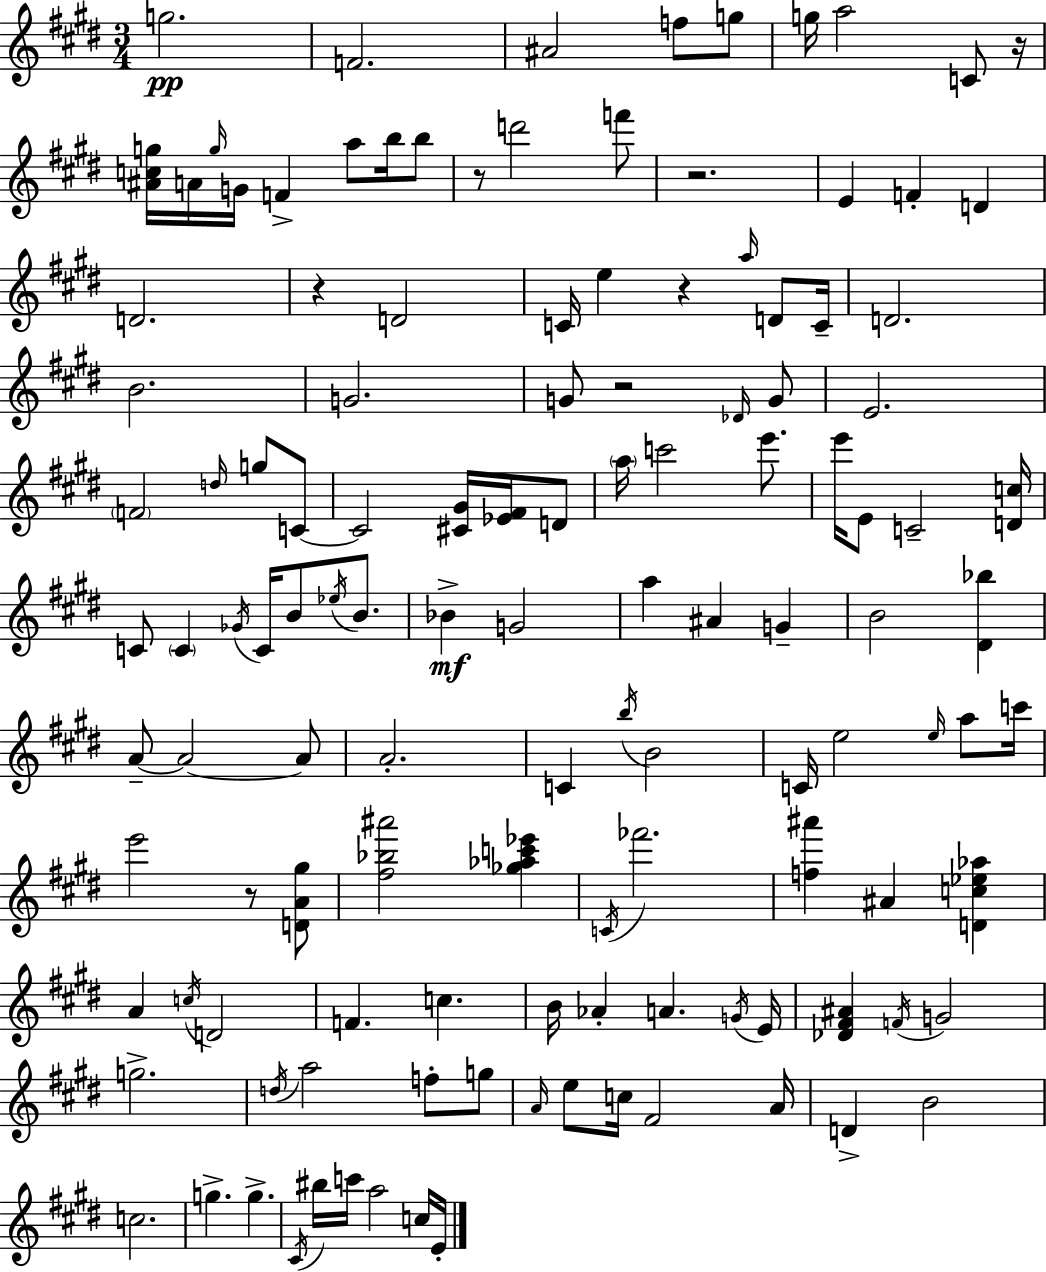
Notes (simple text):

G5/h. F4/h. A#4/h F5/e G5/e G5/s A5/h C4/e R/s [A#4,C5,G5]/s A4/s {G5/s} G4/s F4/q A5/e B5/s B5/e R/e D6/h F6/e R/h. E4/q F4/q D4/q D4/h. R/q D4/h C4/s E5/q R/q {A5/s} D4/e C4/s D4/h. B4/h. G4/h. G4/e R/h {Db4/s} G4/e E4/h. F4/h {D5/s} G5/e C4/e C4/h [C#4,G#4]/s [Eb4,F#4]/s D4/e A5/s C6/h E6/e. E6/s E4/e C4/h [D4,C5]/s C4/e C4/q {Gb4/s} C4/s B4/e {Eb5/s} B4/e. Bb4/q G4/h A5/q A#4/q G4/q B4/h [D#4,Bb5]/q A4/e A4/h A4/e A4/h. C4/q {B5/s} B4/h C4/s E5/h {E5/s} A5/e C6/s E6/h R/e [D4,A4,G#5]/e [F#5,Bb5,A#6]/h [Gb5,Ab5,C6,Eb6]/q {C4/s} Fb6/h. [F5,A#6]/q A#4/q [D4,C5,Eb5,Ab5]/q A4/q {C5/s} D4/h F4/q. C5/q. B4/s Ab4/q A4/q. {G4/s} E4/s [Db4,F#4,A#4]/q {F4/s} G4/h G5/h. {D5/s} A5/h F5/e G5/e {A4/s} E5/e C5/s F#4/h A4/s D4/q B4/h C5/h. G5/q. G5/q. {C#4/s} B#5/s C6/s A5/h C5/s E4/s